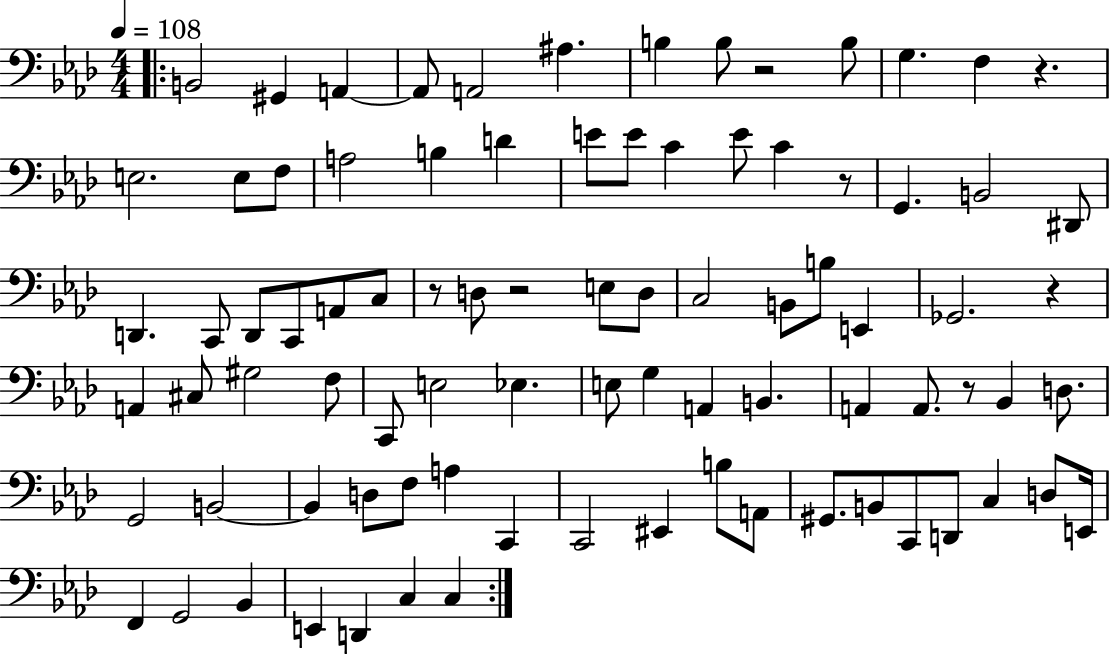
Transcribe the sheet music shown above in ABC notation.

X:1
T:
M:4/4
L:1/8
Q:1/4=108
K:Ab clef=bass
|: =B,,4 ^G,,2 =A,,2- | =A,, =A,,4 ^A,3 | =B,2 =B, z4 =B, | G,3 F,2 z3 |
=E,6 =E, F, | =A,4 =B,2 =D2 | =E =E C2 =E C2 z | G,,3 =B,,4 ^D,, |
=D,,3 C,, =D,, C,, =A,, C, | z =D, z4 =E, =D, | C,4 =B,, =B, =E,,2 | _G,,6 z2 |
=A,,2 ^C, ^G,4 F, | C,, =E,4 _E,3 | =E, G,2 =A,,2 =B,,3 | =A,,2 =A,,3/2 z B,,2 =D,3/2 |
G,,4 =B,,4- | =B,,2 =D, F, =A,2 C,,2 | C,,4 ^E,,2 =B, =A,, | ^G,,3/2 =B,, C,, =D,, C,2 =D, =E,,/2 |
F,,2 G,,4 B,,2 | =E,,2 =D,,2 C,2 C,2 :|